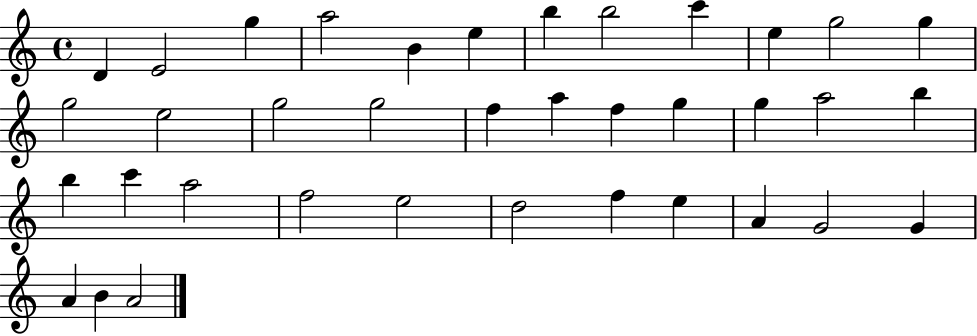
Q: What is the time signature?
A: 4/4